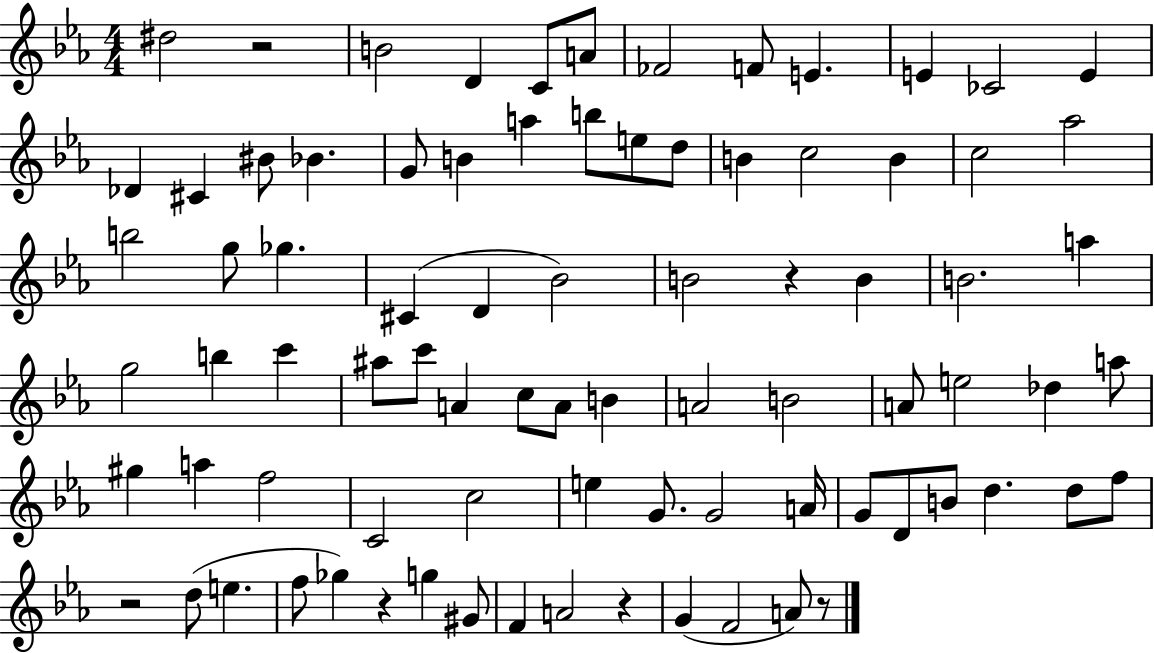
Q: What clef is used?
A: treble